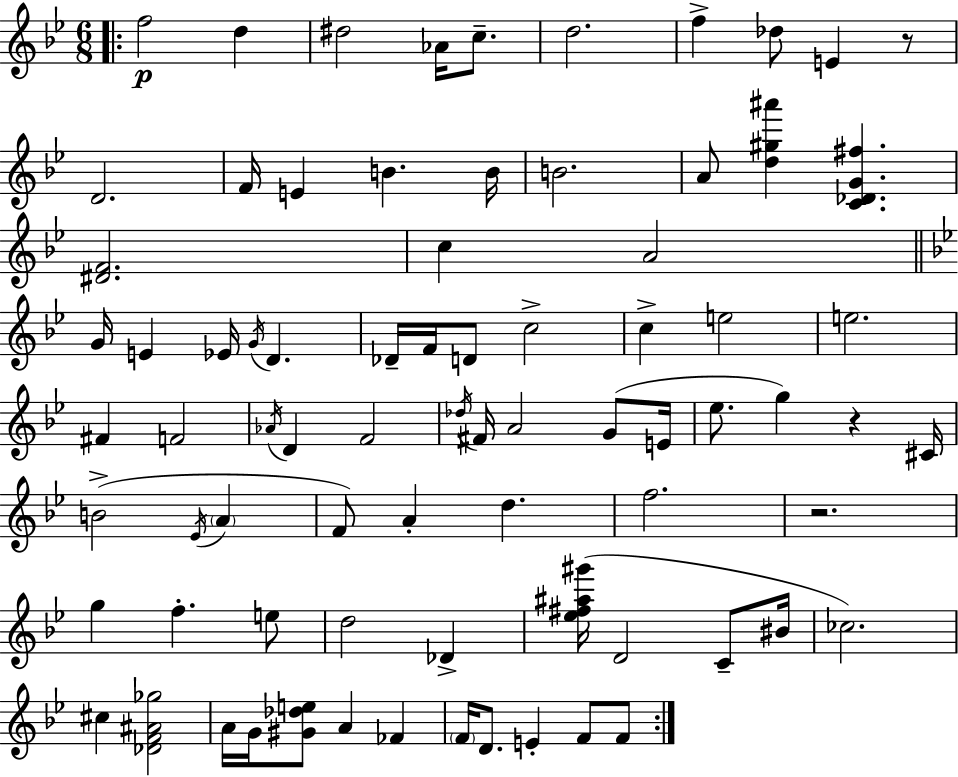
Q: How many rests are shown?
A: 3